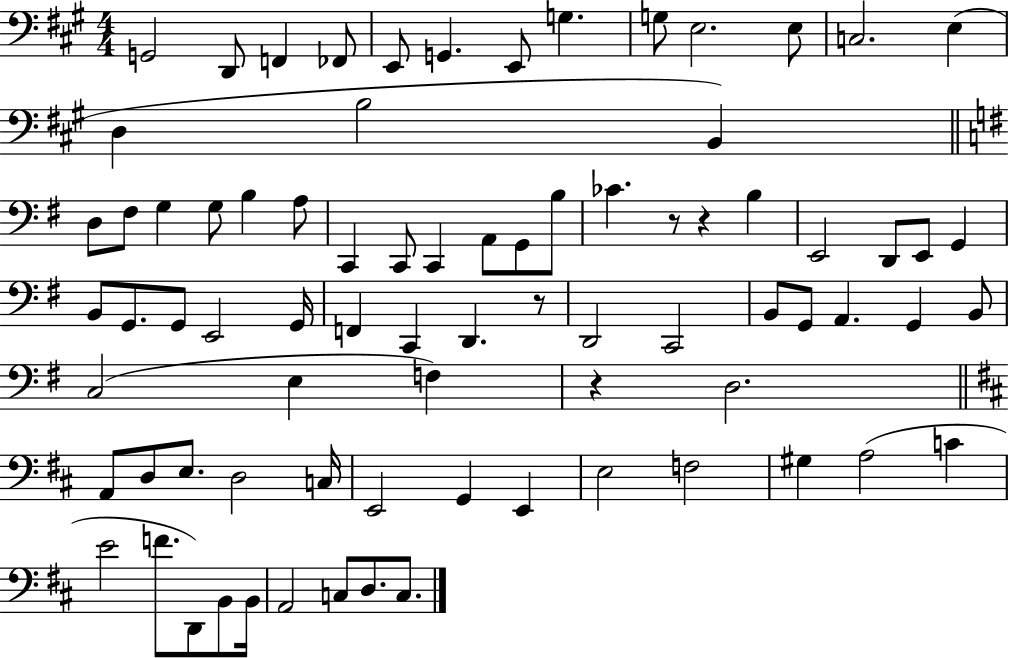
G2/h D2/e F2/q Fb2/e E2/e G2/q. E2/e G3/q. G3/e E3/h. E3/e C3/h. E3/q D3/q B3/h B2/q D3/e F#3/e G3/q G3/e B3/q A3/e C2/q C2/e C2/q A2/e G2/e B3/e Cb4/q. R/e R/q B3/q E2/h D2/e E2/e G2/q B2/e G2/e. G2/e E2/h G2/s F2/q C2/q D2/q. R/e D2/h C2/h B2/e G2/e A2/q. G2/q B2/e C3/h E3/q F3/q R/q D3/h. A2/e D3/e E3/e. D3/h C3/s E2/h G2/q E2/q E3/h F3/h G#3/q A3/h C4/q E4/h F4/e. D2/e B2/e B2/s A2/h C3/e D3/e. C3/e.